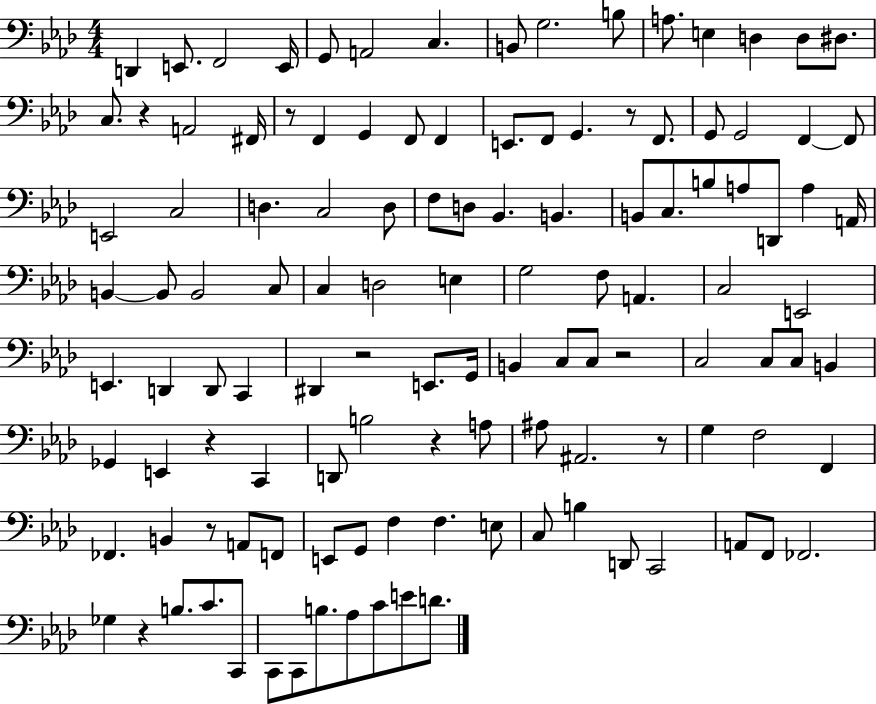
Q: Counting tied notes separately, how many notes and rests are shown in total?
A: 120